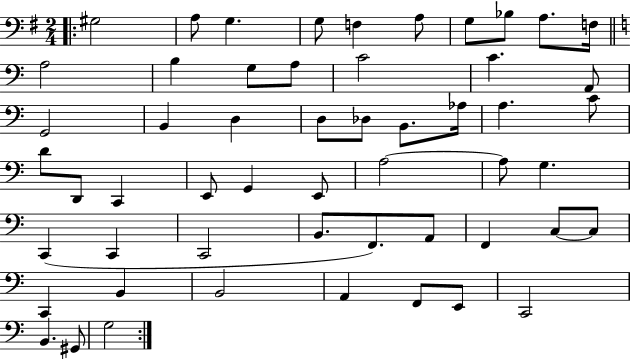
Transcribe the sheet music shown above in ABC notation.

X:1
T:
M:2/4
L:1/8
K:G clef=bass
|: ^G,4 | A, G,3 | G, =F,2 A, | G, _B, A,3/2 =F,/2 ||
K:Am clef=bass
A,4 | B,2 G, A, | C4 | C3 A,, |
G,,4 | B,,2 D,2 | D, _D, B,,3/2 _A,/2 | A,3 C |
D D,, C,,2 | E,, G,,2 E,, | A,4- | A, G,3 |
(C,,2 C,,2 | C,,4 | B,,3/2 F,,3/2) A,, | F,,2 C,- C, |
C,,2 B,,2 | B,,4 | A,,2 F,, E,, | C,,4 |
B,,3 ^G,, | G,4 :|